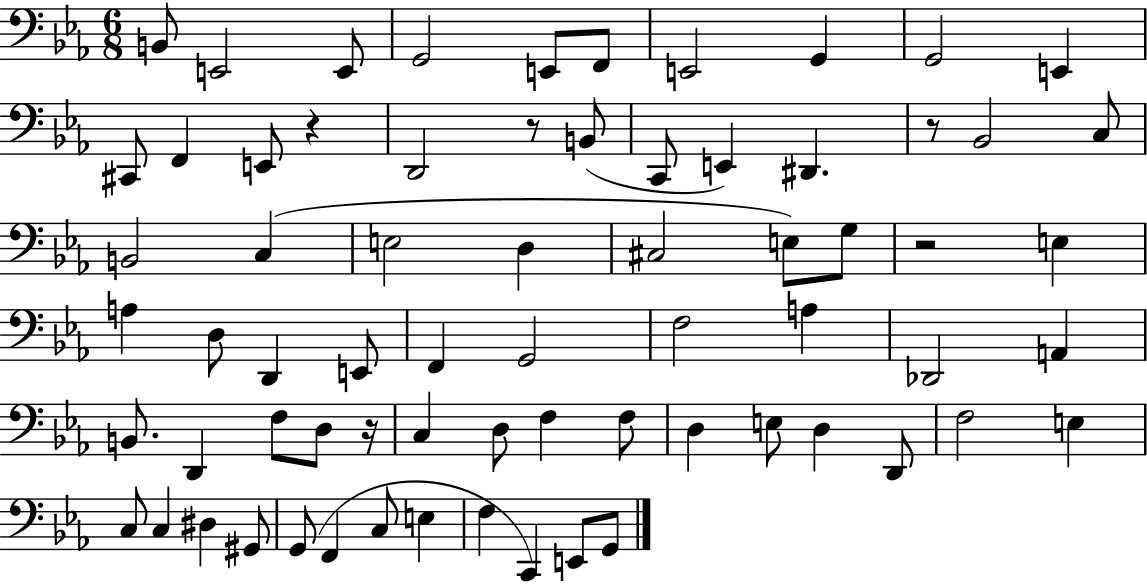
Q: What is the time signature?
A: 6/8